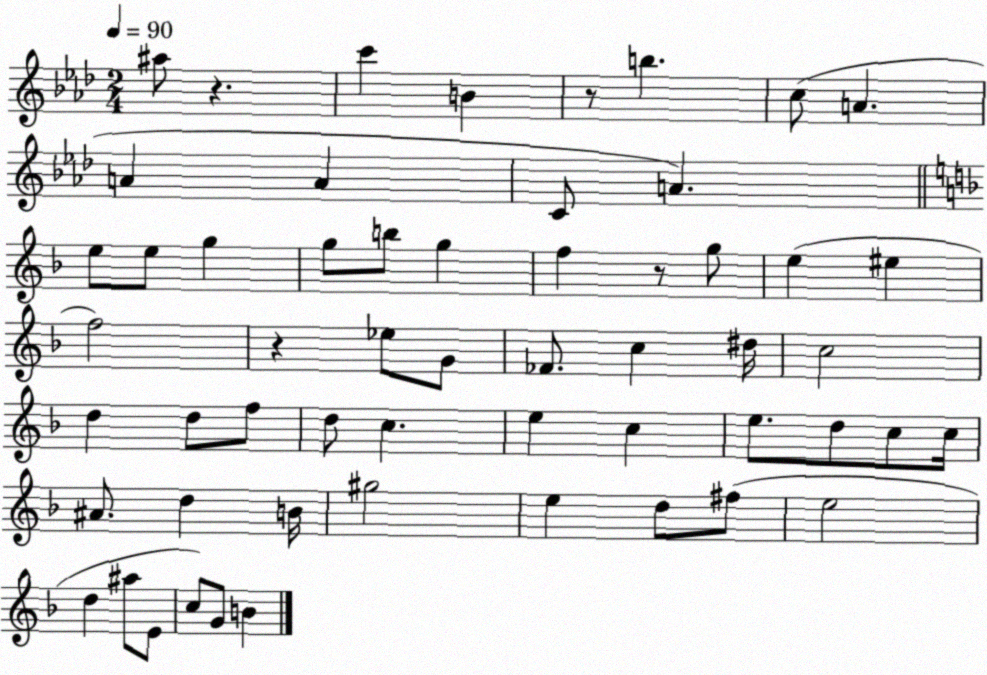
X:1
T:
M:2/4
L:1/8
Q:1/4=90
K:Ab
^a z3 | c'2 =B2 | z =b3 | (c =A3 |
=A2 =A2 | C =A3) ||
K:Dm
e e g2 | g =b g2 | f2 z g | (e2 ^e2 |
f4) | z2 _e G | _F3/2 c2 ^d/2 | c4 |
d2 d f | d c3 | e2 c2 | e3/2 d c c/2 |
^A3/2 d2 =B/2 | ^g4 | e2 d (^f | e4 |
d2 ^a E | c) G =B2 |]